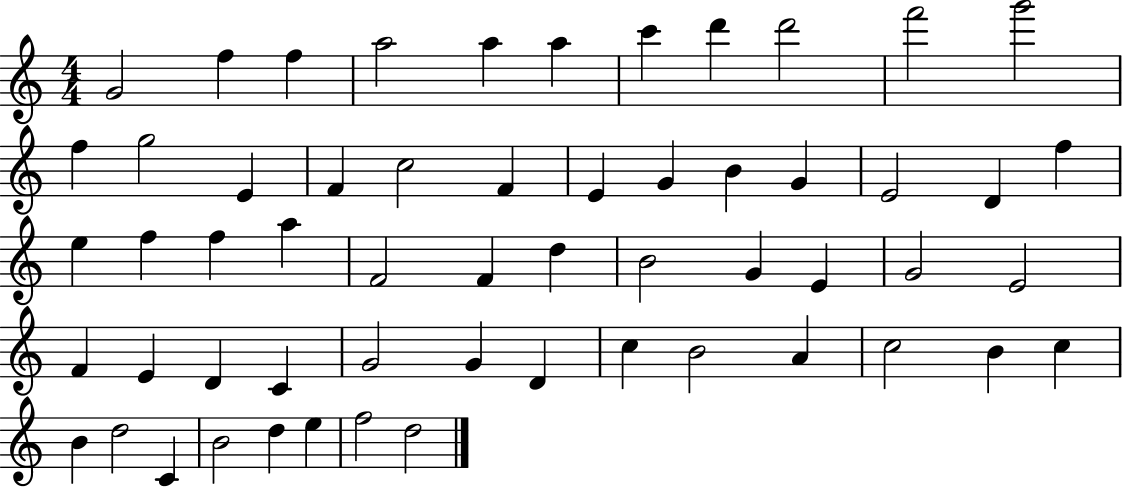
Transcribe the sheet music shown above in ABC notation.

X:1
T:
M:4/4
L:1/8
K:C
G4 f2 f2 | a4 a2 a2 | c'2 d'2 d'4 | f'4 g'4 |
f2 g4 E2 | F2 c4 F2 | E2 G2 B2 G2 | E4 D2 f2 |
e2 f2 f2 a2 | F4 F2 d2 | B4 G2 E2 | G4 E4 |
F2 E2 D2 C2 | G4 G2 D2 | c2 B4 A2 | c4 B2 c2 |
B2 d4 C2 | B4 d2 e2 | f4 d4 |]